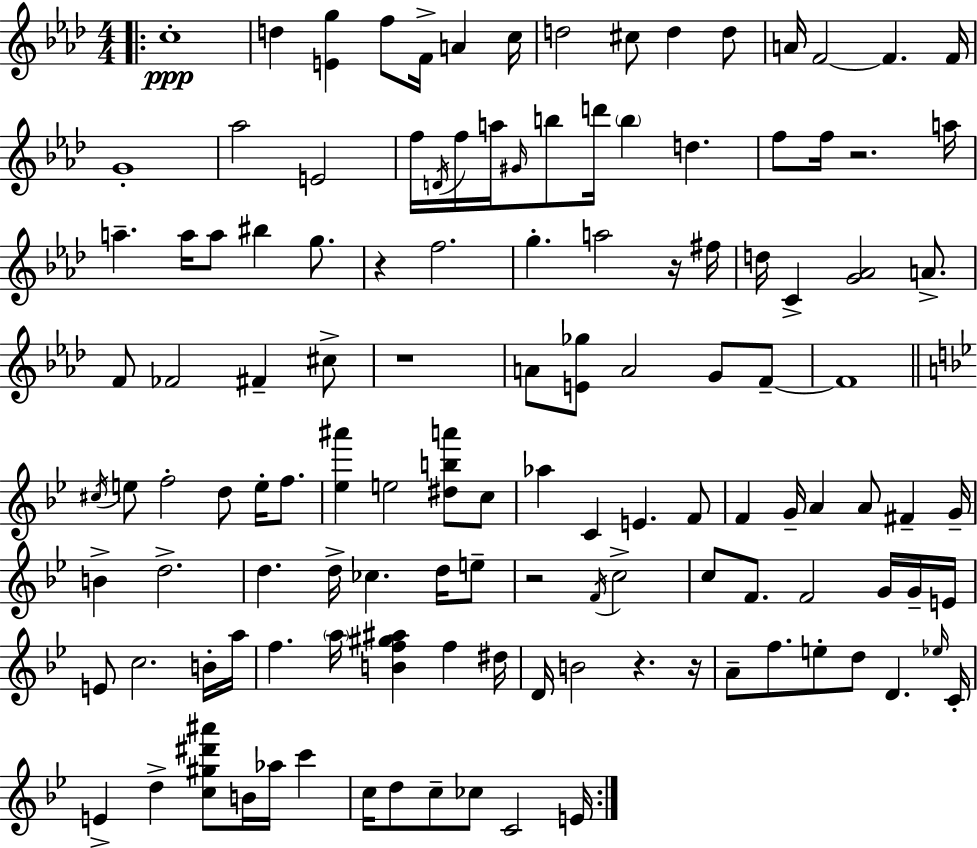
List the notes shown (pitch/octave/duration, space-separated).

C5/w D5/q [E4,G5]/q F5/e F4/s A4/q C5/s D5/h C#5/e D5/q D5/e A4/s F4/h F4/q. F4/s G4/w Ab5/h E4/h F5/s {D4/s} F5/s A5/s {G#4/s} B5/e D6/s B5/q D5/q. F5/e F5/s R/h. A5/s A5/q. A5/s A5/e B#5/q G5/e. R/q F5/h. G5/q. A5/h R/s F#5/s D5/s C4/q [G4,Ab4]/h A4/e. F4/e Fb4/h F#4/q C#5/e R/w A4/e [E4,Gb5]/e A4/h G4/e F4/e F4/w {C#5/s} E5/e F5/h D5/e E5/s F5/e. [Eb5,A#6]/q E5/h [D#5,B5,A6]/e C5/e Ab5/q C4/q E4/q. F4/e F4/q G4/s A4/q A4/e F#4/q G4/s B4/q D5/h. D5/q. D5/s Cb5/q. D5/s E5/e R/h {F4/s} C5/h C5/e F4/e. F4/h G4/s G4/s E4/s E4/e C5/h. B4/s A5/s F5/q. A5/s [B4,F5,G#5,A#5]/q F5/q D#5/s D4/s B4/h R/q. R/s A4/e F5/e. E5/e D5/e D4/q. {Eb5/s} C4/s E4/q D5/q [C5,G#5,D#6,A#6]/e B4/s Ab5/s C6/q C5/s D5/e C5/e Cb5/e C4/h E4/s